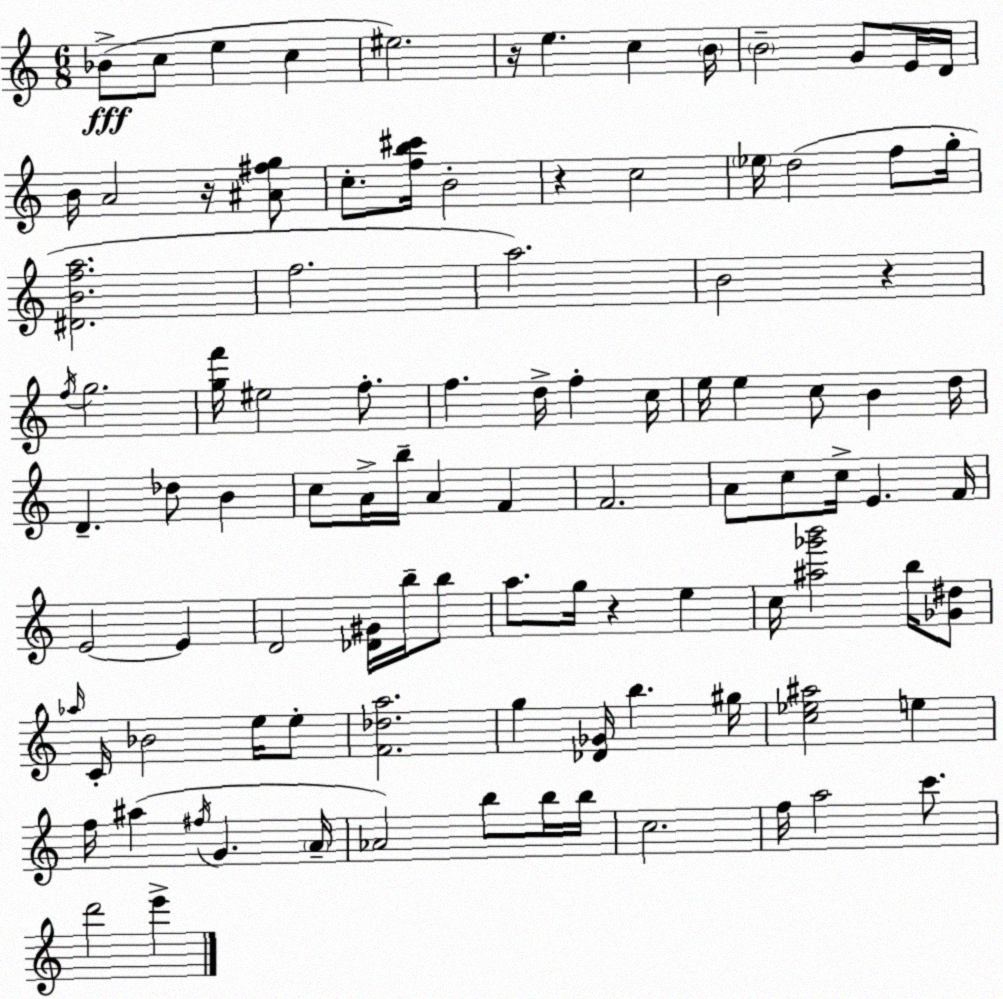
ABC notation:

X:1
T:
M:6/8
L:1/8
K:Am
(!fff!!accent!_B c e2 c2 | ^e6) | z/2 e3 c2 B/2 | !tenuto!B4 G E/2 D/2 |
B/2 A4 z/2 [^A^fg] | .c3/2 [fb^c']/2 .B4 | z2 c4 | _e/2 (d4 f .g/2 |
[^DBfa]6 | f6 | a6) | B4 z2 |
{/f/2} g6 | [gf']/2 ^e4 .f3/2 | f3 !accent!d/2 .f2 c/2 | e/2 e2 c B2 d/2 |
!tenuto!D3 _d B2 | c !accent!A/2 !tenuto!b/2 A2 F2 | F6 | A c !accent!c/2 E3 F/2 |
E4- E2 | D4 [_D^G]/2 !tenuto!b/2 b | a3/2 g/2 z2 e2 | c/2 [^a_g'b']4 b/2 [_G^d] |
{_a/2} .C/2 _B4 e/2 .e | [F_da]6 | g2 [_D_G]/2 b3 ^g/2 | [c_e^a]4 =e2 |
f/2 (^a2 {/^f/2} G3 !tenuto!=A/2 | _A4) b b/2 b/2 | c6 | f/2 a4 c'3/2 |
d'4 !accent!e'2 |]